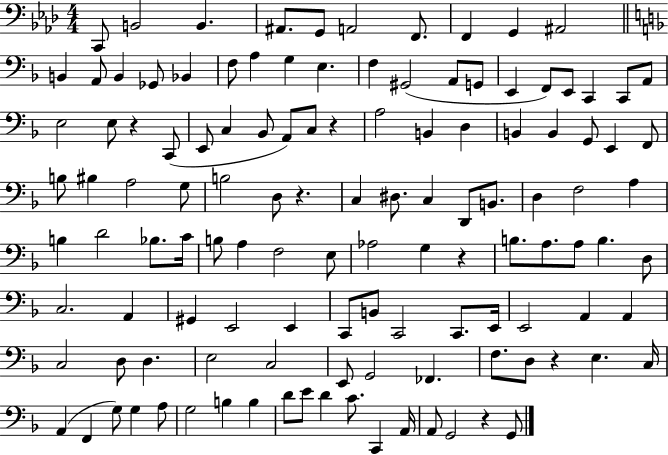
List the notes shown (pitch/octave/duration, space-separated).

C2/e B2/h B2/q. A#2/e. G2/e A2/h F2/e. F2/q G2/q A#2/h B2/q A2/e B2/q Gb2/e Bb2/q F3/e A3/q G3/q E3/q. F3/q G#2/h A2/e G2/e E2/q F2/e E2/e C2/q C2/e A2/e E3/h E3/e R/q C2/e E2/e C3/q Bb2/e A2/e C3/e R/q A3/h B2/q D3/q B2/q B2/q G2/e E2/q F2/e B3/e B#3/q A3/h G3/e B3/h D3/e R/q. C3/q D#3/e. C3/q D2/e B2/e. D3/q F3/h A3/q B3/q D4/h Bb3/e. C4/s B3/e A3/q F3/h E3/e Ab3/h G3/q R/q B3/e. A3/e. A3/e B3/q. D3/e C3/h. A2/q G#2/q E2/h E2/q C2/e B2/e C2/h C2/e. E2/s E2/h A2/q A2/q C3/h D3/e D3/q. E3/h C3/h E2/e G2/h Fb2/q. F3/e. D3/e R/q E3/q. C3/s A2/q F2/q G3/e G3/q A3/e G3/h B3/q B3/q D4/e E4/e D4/q C4/e. C2/q A2/s A2/e G2/h R/q G2/e